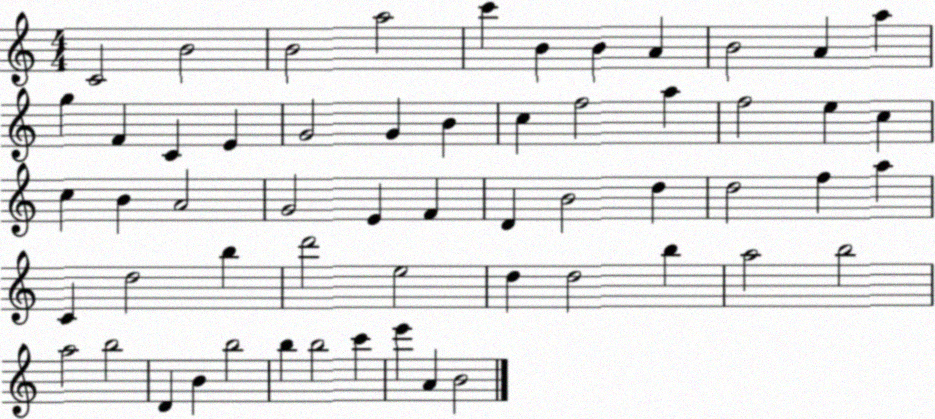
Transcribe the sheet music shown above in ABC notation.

X:1
T:
M:4/4
L:1/8
K:C
C4 B4 | B4 a4 | c'2 B2 B2 A2 | B4 A2 a2 |
g2 F2 C2 E2 | G4 G2 B2 | c2 f4 a2 | f4 e2 c2 |
c2 B2 A4 | G4 E2 F2 | D2 B4 d2 | d4 f2 a2 |
C2 d4 b2 | d'4 e4 | d2 d4 b2 | a4 b4 |
a4 b4 | D2 B2 b4 | b2 b4 c'2 | e'2 A2 B4 |]